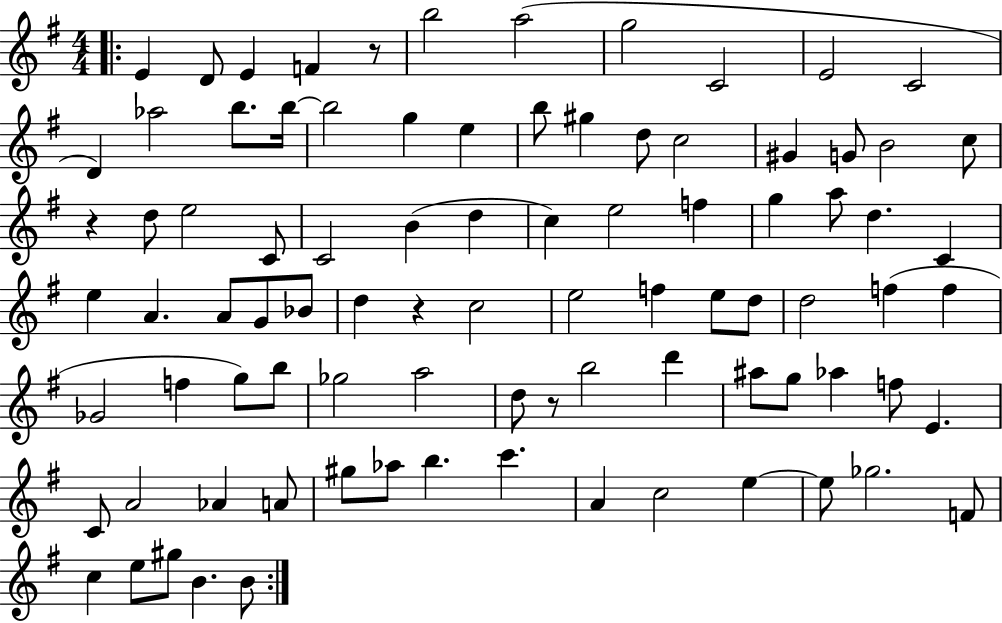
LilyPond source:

{
  \clef treble
  \numericTimeSignature
  \time 4/4
  \key g \major
  \repeat volta 2 { \bar ".|:" e'4 d'8 e'4 f'4 r8 | b''2 a''2( | g''2 c'2 | e'2 c'2 | \break d'4) aes''2 b''8. b''16~ | b''2 g''4 e''4 | b''8 gis''4 d''8 c''2 | gis'4 g'8 b'2 c''8 | \break r4 d''8 e''2 c'8 | c'2 b'4( d''4 | c''4) e''2 f''4 | g''4 a''8 d''4. c'4 | \break e''4 a'4. a'8 g'8 bes'8 | d''4 r4 c''2 | e''2 f''4 e''8 d''8 | d''2 f''4( f''4 | \break ges'2 f''4 g''8) b''8 | ges''2 a''2 | d''8 r8 b''2 d'''4 | ais''8 g''8 aes''4 f''8 e'4. | \break c'8 a'2 aes'4 a'8 | gis''8 aes''8 b''4. c'''4. | a'4 c''2 e''4~ | e''8 ges''2. f'8 | \break c''4 e''8 gis''8 b'4. b'8 | }
}